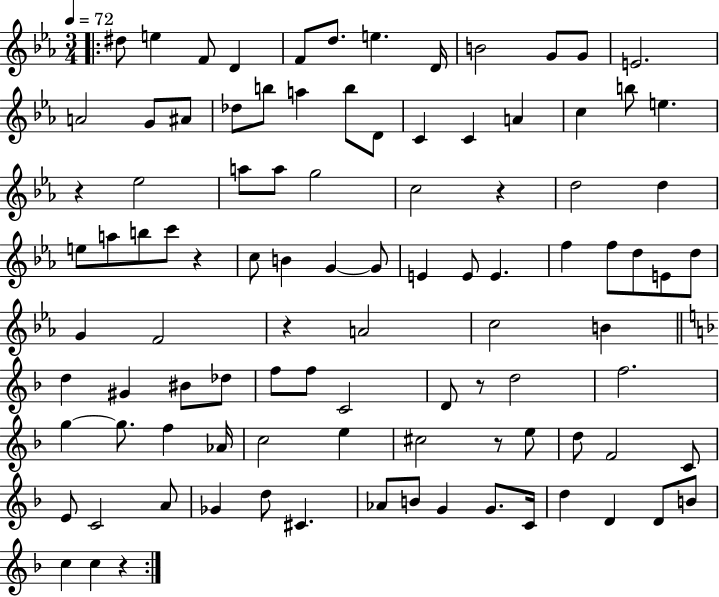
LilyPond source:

{
  \clef treble
  \numericTimeSignature
  \time 3/4
  \key ees \major
  \tempo 4 = 72
  \repeat volta 2 { \bar ".|:" dis''8 e''4 f'8 d'4 | f'8 d''8. e''4. d'16 | b'2 g'8 g'8 | e'2. | \break a'2 g'8 ais'8 | des''8 b''8 a''4 b''8 d'8 | c'4 c'4 a'4 | c''4 b''8 e''4. | \break r4 ees''2 | a''8 a''8 g''2 | c''2 r4 | d''2 d''4 | \break e''8 a''8 b''8 c'''8 r4 | c''8 b'4 g'4~ g'8 | e'4 e'8 e'4. | f''4 f''8 d''8 e'8 d''8 | \break g'4 f'2 | r4 a'2 | c''2 b'4 | \bar "||" \break \key f \major d''4 gis'4 bis'8 des''8 | f''8 f''8 c'2 | d'8 r8 d''2 | f''2. | \break g''4~ g''8. f''4 aes'16 | c''2 e''4 | cis''2 r8 e''8 | d''8 f'2 c'8 | \break e'8 c'2 a'8 | ges'4 d''8 cis'4. | aes'8 b'8 g'4 g'8. c'16 | d''4 d'4 d'8 b'8 | \break c''4 c''4 r4 | }
}